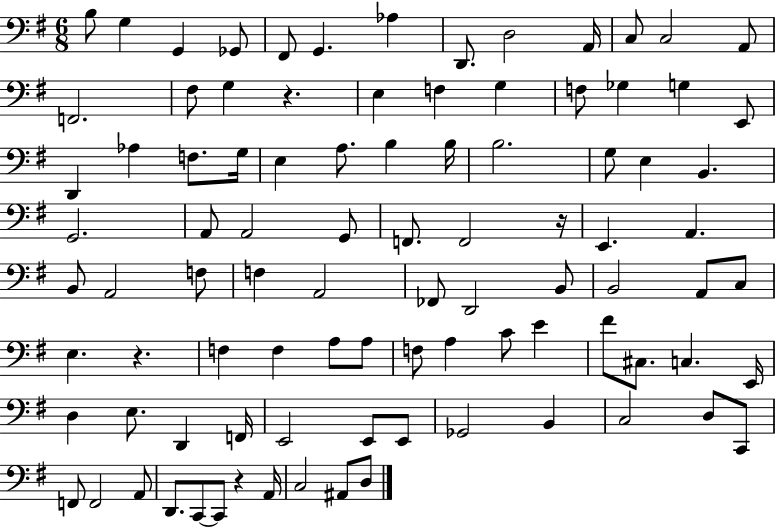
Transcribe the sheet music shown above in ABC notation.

X:1
T:
M:6/8
L:1/8
K:G clef=bass
B, G,2 G,,2 _G,, | F,, G,,3 _A,2 | D,,3/2 D,4 A,,/2 | C, C,4 A,, |
=F,,6 | F, G,2 z3 | E,2 =F,2 G,2 | =F, _G,2 =G,2 E,, |
D,,2 _A,2 =F,3/2 G,/2 | E,2 A,3/2 B,2 B,/2 | B,6 | G, E,2 B,,3 |
G,,6 | A,, A,,4 G,, | =F,,3/2 =F,,4 z/2 | E,,3 A,,3 |
B,, A,,4 =F, | =F,2 A,,4 | _F,, D,,4 B,, | B,,4 A,, C, |
E,3 z3 | =F,2 =F,2 A, A, | =F, A,2 C E2 | F ^C,3/2 =C,3 E,,/2 |
D,2 E,3/2 D,,2 =F,,/2 | E,,4 E,, E,, | _G,,4 B,,2 | C,4 D, C,, |
=F,, =F,,4 A,, | D,,3/2 C,,- C,, z2 A,,/2 | C,4 ^A,, D, |]